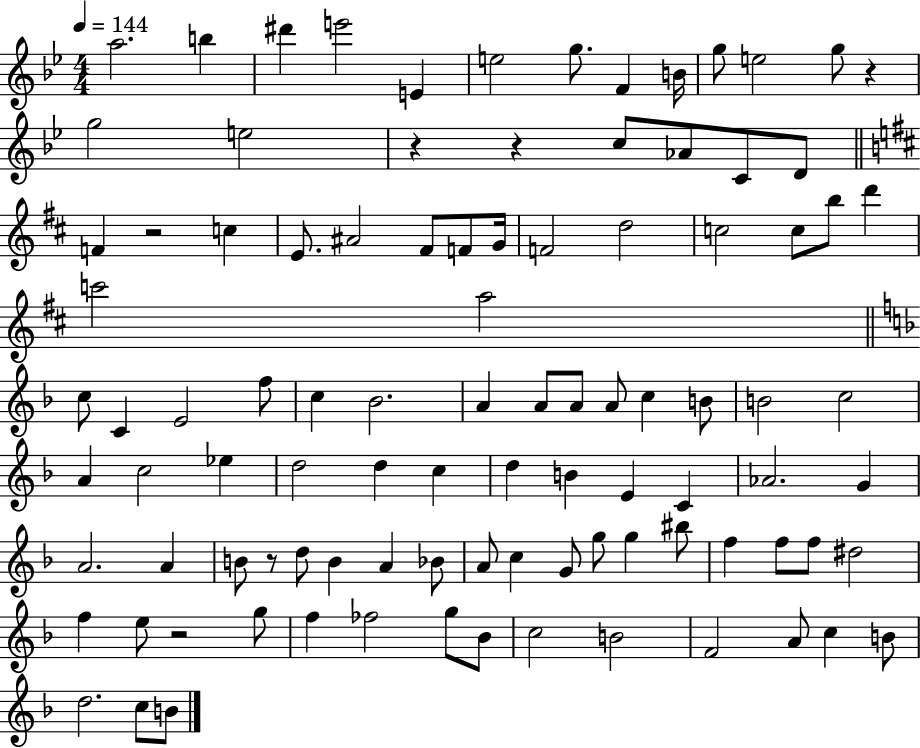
A5/h. B5/q D#6/q E6/h E4/q E5/h G5/e. F4/q B4/s G5/e E5/h G5/e R/q G5/h E5/h R/q R/q C5/e Ab4/e C4/e D4/e F4/q R/h C5/q E4/e. A#4/h F#4/e F4/e G4/s F4/h D5/h C5/h C5/e B5/e D6/q C6/h A5/h C5/e C4/q E4/h F5/e C5/q Bb4/h. A4/q A4/e A4/e A4/e C5/q B4/e B4/h C5/h A4/q C5/h Eb5/q D5/h D5/q C5/q D5/q B4/q E4/q C4/q Ab4/h. G4/q A4/h. A4/q B4/e R/e D5/e B4/q A4/q Bb4/e A4/e C5/q G4/e G5/e G5/q B#5/e F5/q F5/e F5/e D#5/h F5/q E5/e R/h G5/e F5/q Fb5/h G5/e Bb4/e C5/h B4/h F4/h A4/e C5/q B4/e D5/h. C5/e B4/e